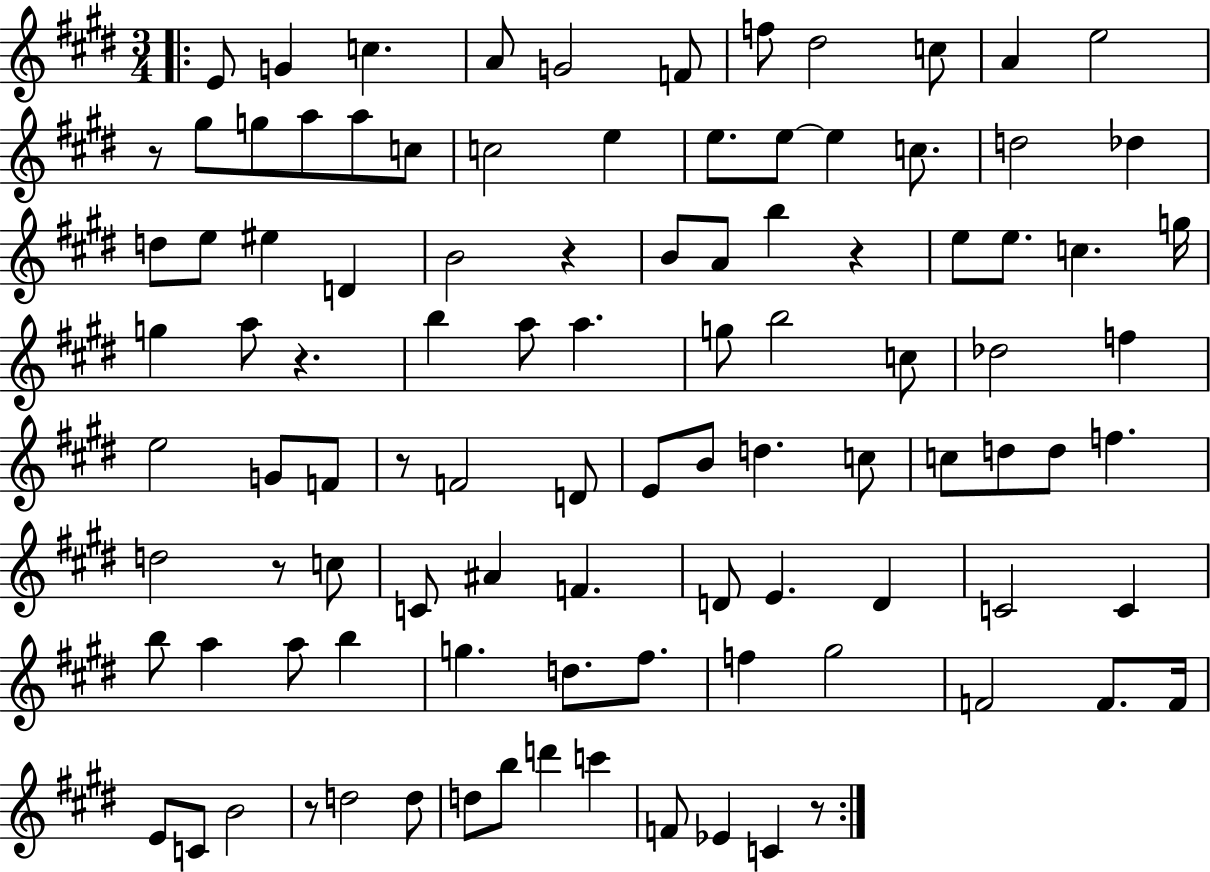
X:1
T:
M:3/4
L:1/8
K:E
|: E =G2 =c3 | A =G4 =F | =f d4 =c | A2 e4 |
z g =g a a =c | =c4 e2 | e3/2 e- e2 =c3/2 | =d4 _d2 |
=d e ^e2 =D2 | B4 z2 | B A b2 z2 | e e3/2 =c3 =g/2 |
=g2 a z3 | b2 a a3 | =g b4 =c | _d4 =f2 |
e4 =G =F | z =F4 =D | E B =d3 =c | =c =d =d =f3 |
=d4 z =c | =C ^A2 =F3 | =D E3 =D2 | =C4 =C2 |
b a2 a b2 | =g3 =d3/2 f3/2 | =f2 g4 | =F4 =F3/2 =F/2 |
E =C B4 | z =d4 =d | =d b =d'2 =c'2 | =F _E2 =C2 z :|